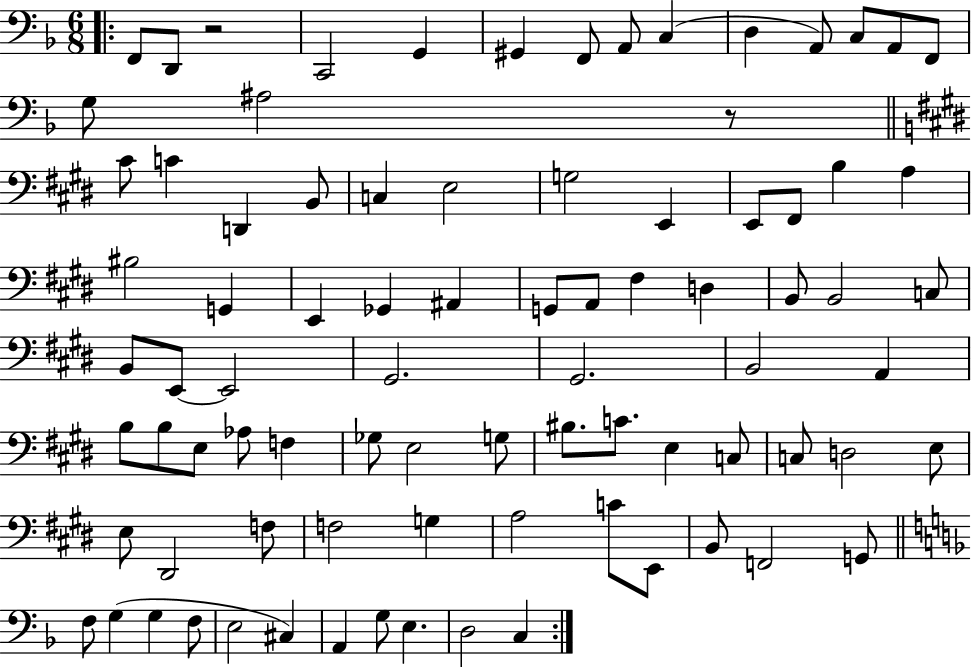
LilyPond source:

{
  \clef bass
  \numericTimeSignature
  \time 6/8
  \key f \major
  \repeat volta 2 { \bar ".|:" f,8 d,8 r2 | c,2 g,4 | gis,4 f,8 a,8 c4( | d4 a,8) c8 a,8 f,8 | \break g8 ais2 r8 | \bar "||" \break \key e \major cis'8 c'4 d,4 b,8 | c4 e2 | g2 e,4 | e,8 fis,8 b4 a4 | \break bis2 g,4 | e,4 ges,4 ais,4 | g,8 a,8 fis4 d4 | b,8 b,2 c8 | \break b,8 e,8~ e,2 | gis,2. | gis,2. | b,2 a,4 | \break b8 b8 e8 aes8 f4 | ges8 e2 g8 | bis8. c'8. e4 c8 | c8 d2 e8 | \break e8 dis,2 f8 | f2 g4 | a2 c'8 e,8 | b,8 f,2 g,8 | \break \bar "||" \break \key f \major f8 g4( g4 f8 | e2 cis4) | a,4 g8 e4. | d2 c4 | \break }
}